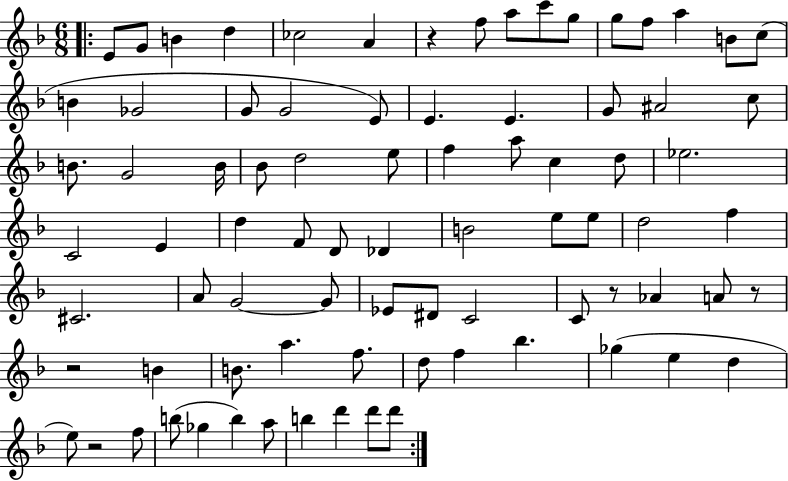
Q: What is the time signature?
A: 6/8